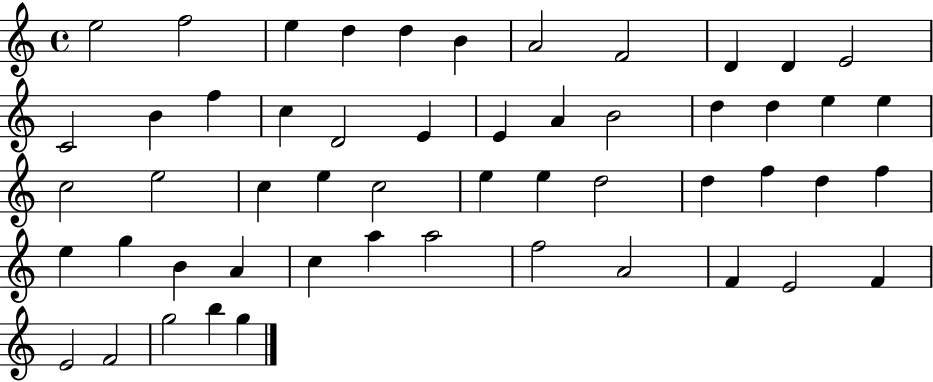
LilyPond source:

{
  \clef treble
  \time 4/4
  \defaultTimeSignature
  \key c \major
  e''2 f''2 | e''4 d''4 d''4 b'4 | a'2 f'2 | d'4 d'4 e'2 | \break c'2 b'4 f''4 | c''4 d'2 e'4 | e'4 a'4 b'2 | d''4 d''4 e''4 e''4 | \break c''2 e''2 | c''4 e''4 c''2 | e''4 e''4 d''2 | d''4 f''4 d''4 f''4 | \break e''4 g''4 b'4 a'4 | c''4 a''4 a''2 | f''2 a'2 | f'4 e'2 f'4 | \break e'2 f'2 | g''2 b''4 g''4 | \bar "|."
}